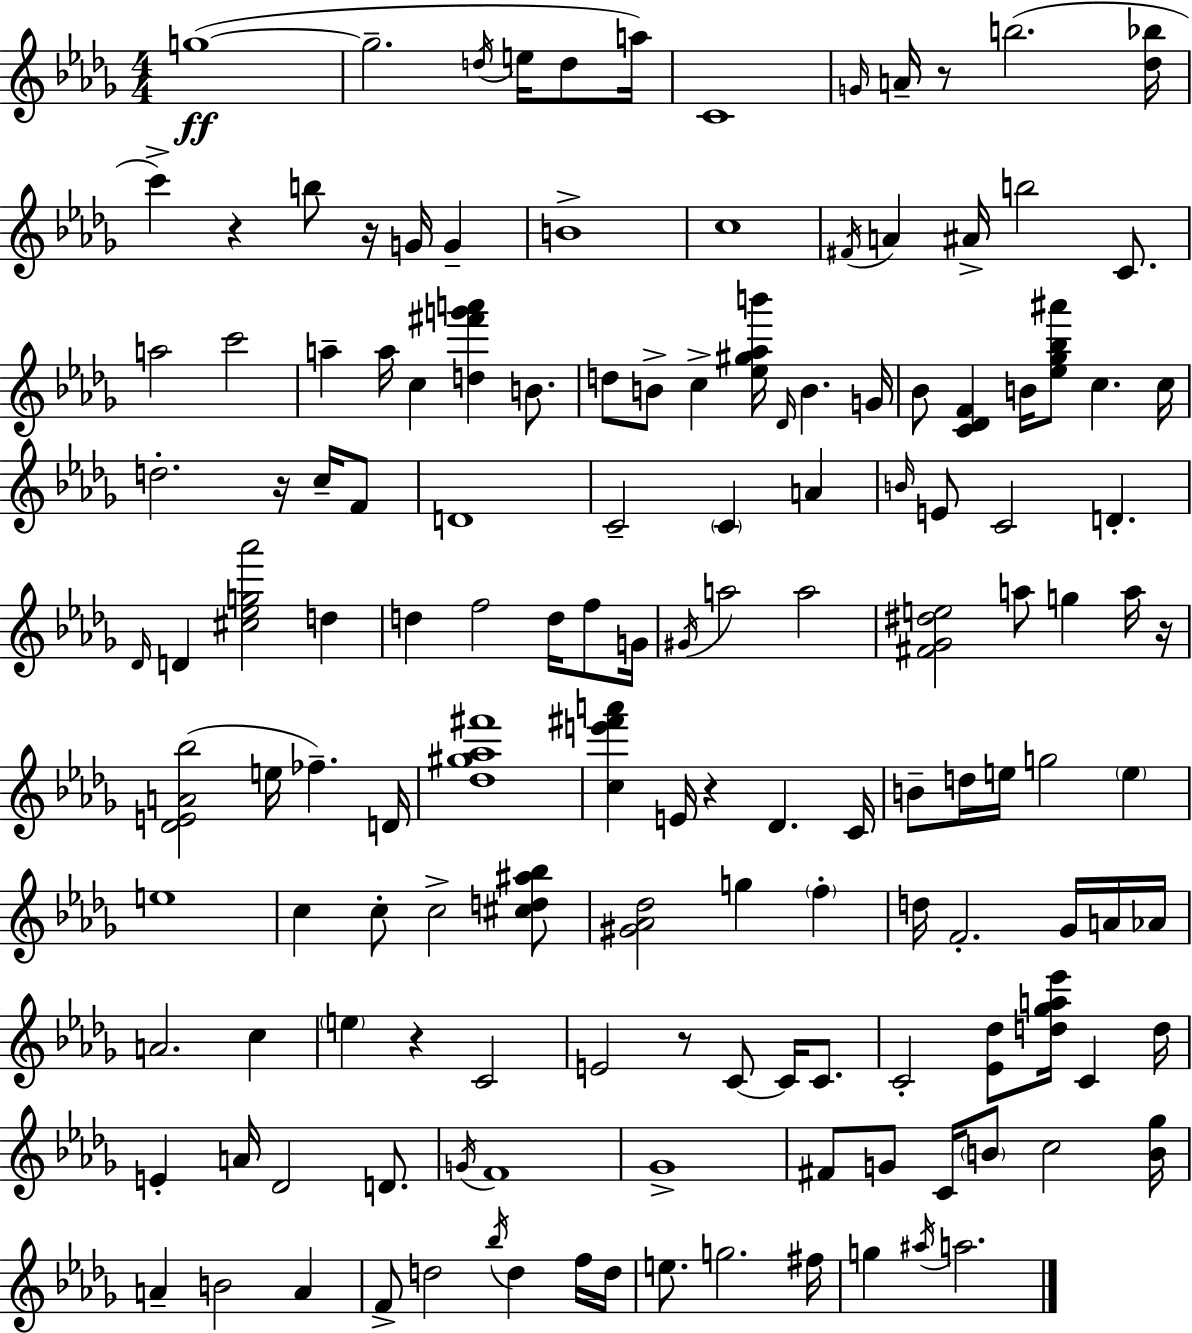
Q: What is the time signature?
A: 4/4